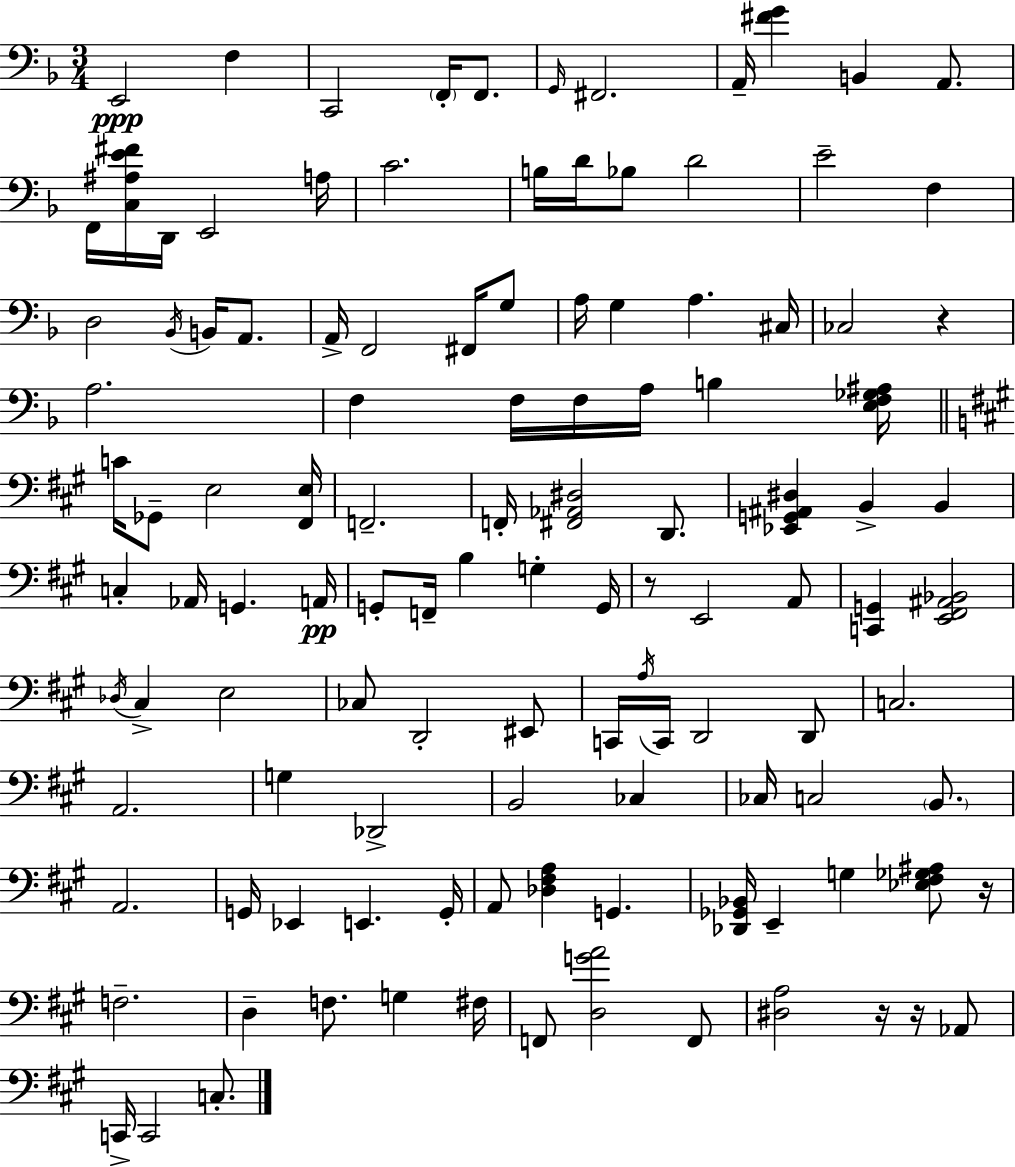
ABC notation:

X:1
T:
M:3/4
L:1/8
K:Dm clef=bass
!ppp!E,,4 F,2 | C,,4 .F,,/2 F,,3/2 | {G,,/2} ^F,,6 | !tenuto!A,,/2 [^FG]2 =B,,2 A,,3/2 |
F,,/2 [C,^A,E^F]/2 D,,/2 E,,4 =A,/2 | C6 | =B,/2 D/2 _B, D4 | !tenuto!E4 F,2 |
D,4 {/B,,/2} =B,,/2 A,,3/2 | !accent!A,,/2 F,,4 ^F,,/2 G, | A,/2 G,2 A,3 ^C,/2 | _C,4 z2 |
A,6 | F,2 F,/2 F,/2 A,/2 =B,2 [E,F,_G,^A,]/2 ||
K:A clef=bass
=C/2 !tenuto!_G,, E,4 [F,,E,]/2 | !tenuto!=F,,6 | .=F,,/2 [^F,,_A,,^D,]4 =D,,3/2 | [_E,,=G,,^A,,^D,]2 !accent!B,,2 B,,2 |
.=C,2 _A,,/2 =G,,3 !pp!=A,,/2 | .=G,, !tenuto!=F,,/2 B,2 .=G,2 =G,,/2 | z E,,4 A,, | [=C,,=G,,]2 [E,,F,,^A,,_B,,]4 |
{/_D,/2} !accent!C,2 E,4 | _C, .D,,4 ^E,, | =C,,/2 {/A,/2} =C,,/2 D,,4 D,, | =C,6 |
A,,6 | =G,2 !accent!_D,,4 | B,,4 _C,2 | _C,/2 =C,4 B,,3/2 |
A,,6 | =G,,/2 _E,,2 =E,,3 .=G,,/2 | A,, [_D,F,A,]2 =G,,3 | [_D,,_G,,_B,,]/2 !tenuto!E,,2 =G,2 [_E,F,_G,^A,] z/2 |
!tenuto!=F,6 | !tenuto!D,2 =F,3/2 =G,2 ^F,/2 | =F,, [D,=GA]4 =F,, | [^D,A,]4 z/2 z/2 _A,, |
!accent!=C,,/2 =C,,4 .=C,3/2 |]